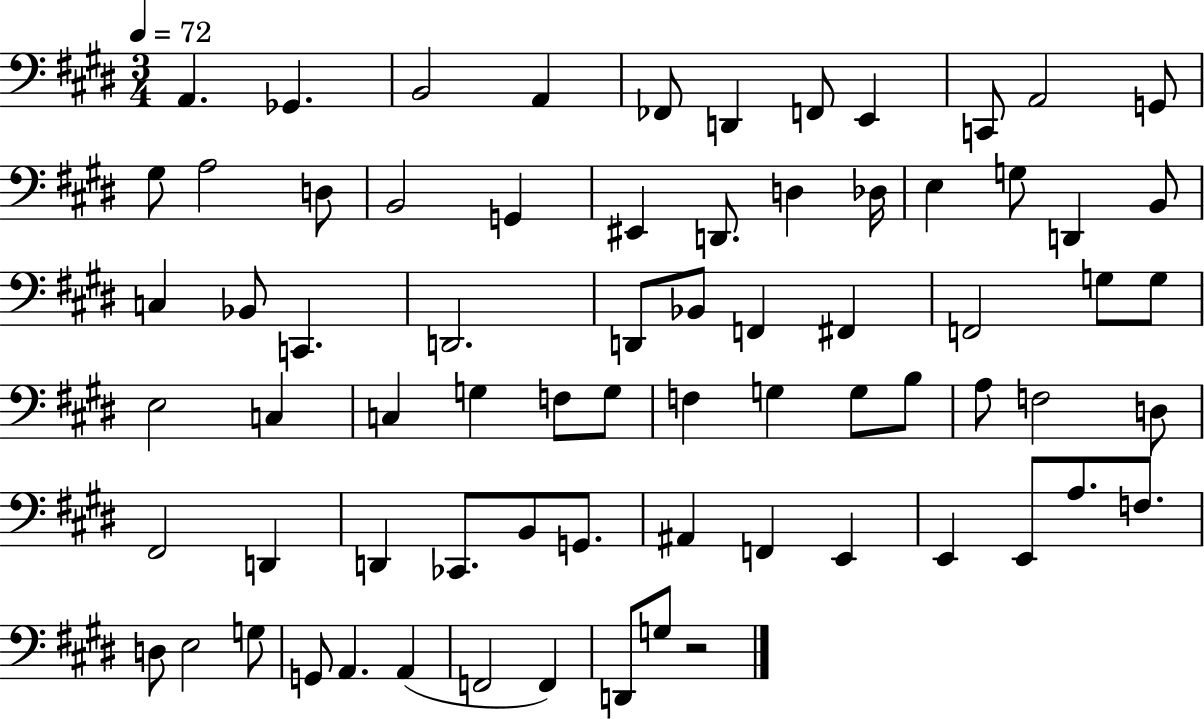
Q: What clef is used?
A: bass